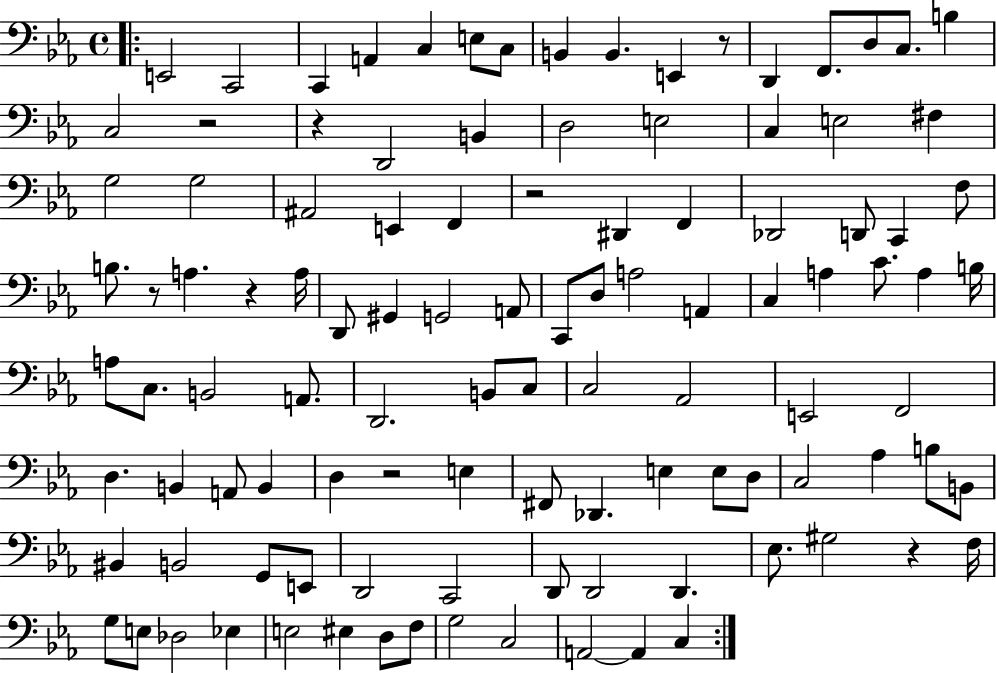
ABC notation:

X:1
T:
M:C
L:1/8
K:Eb clef=bass
|: =E,,4 C,,4 | C,,2 =A,,2 C,2 =E, C, | =B,,2 =B,,3 =E,,2 z | D,,2 F,,3/2 D, C,3/2 =B,2 |
C,4 z4 | z2 D,,4 =B,,2 | D,4 =E,4 | C,2 =E,4 ^F,2 |
G,4 G,4 | ^A,,4 =E,,2 F,,2 | z4 ^D,,2 F,,2 | _D,,4 =D,, C,,2 F, |
=B,3/2 z =A,3 z2 =A,/2 | D,, ^G,,2 =G,,4 =A,, | C,, D, =A,4 =A,,2 | C,2 =A,2 C3/2 =A,2 =B,/2 |
=A, C,3/2 =B,,4 =A,,3/2 | D,,6 =B,, C, | C,4 A,,4 | =E,,4 F,,4 |
D,3 =B,,2 =A,, =B,,2 | D,2 z4 =E,2 | ^F,, _D,,3 =E,2 =E, =D, | C,4 A,2 =B, =B,, |
^B,,2 =B,,4 G,, =E,, | D,,4 C,,4 | D,, D,,4 D,,3 | E,3/2 ^G,4 z2 F,/2 |
G, =E, _D,4 _E,2 | =E,4 ^E,2 D, F, | G,4 C,4 | =A,,4- =A,,2 C,2 :|